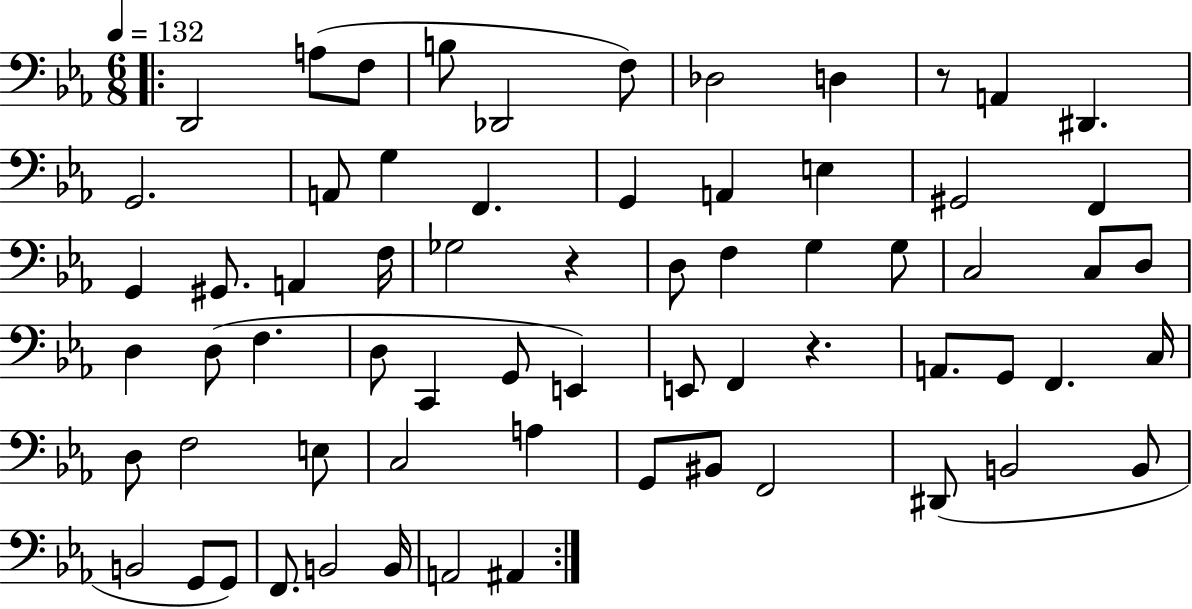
{
  \clef bass
  \numericTimeSignature
  \time 6/8
  \key ees \major
  \tempo 4 = 132
  \repeat volta 2 { \bar ".|:" d,2 a8( f8 | b8 des,2 f8) | des2 d4 | r8 a,4 dis,4. | \break g,2. | a,8 g4 f,4. | g,4 a,4 e4 | gis,2 f,4 | \break g,4 gis,8. a,4 f16 | ges2 r4 | d8 f4 g4 g8 | c2 c8 d8 | \break d4 d8( f4. | d8 c,4 g,8 e,4) | e,8 f,4 r4. | a,8. g,8 f,4. c16 | \break d8 f2 e8 | c2 a4 | g,8 bis,8 f,2 | dis,8( b,2 b,8 | \break b,2 g,8 g,8) | f,8. b,2 b,16 | a,2 ais,4 | }
}